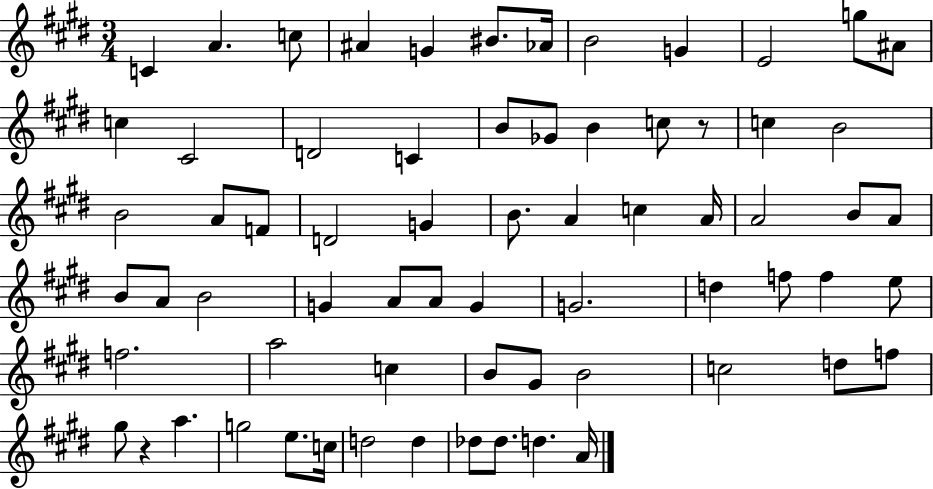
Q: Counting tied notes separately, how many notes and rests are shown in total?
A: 68